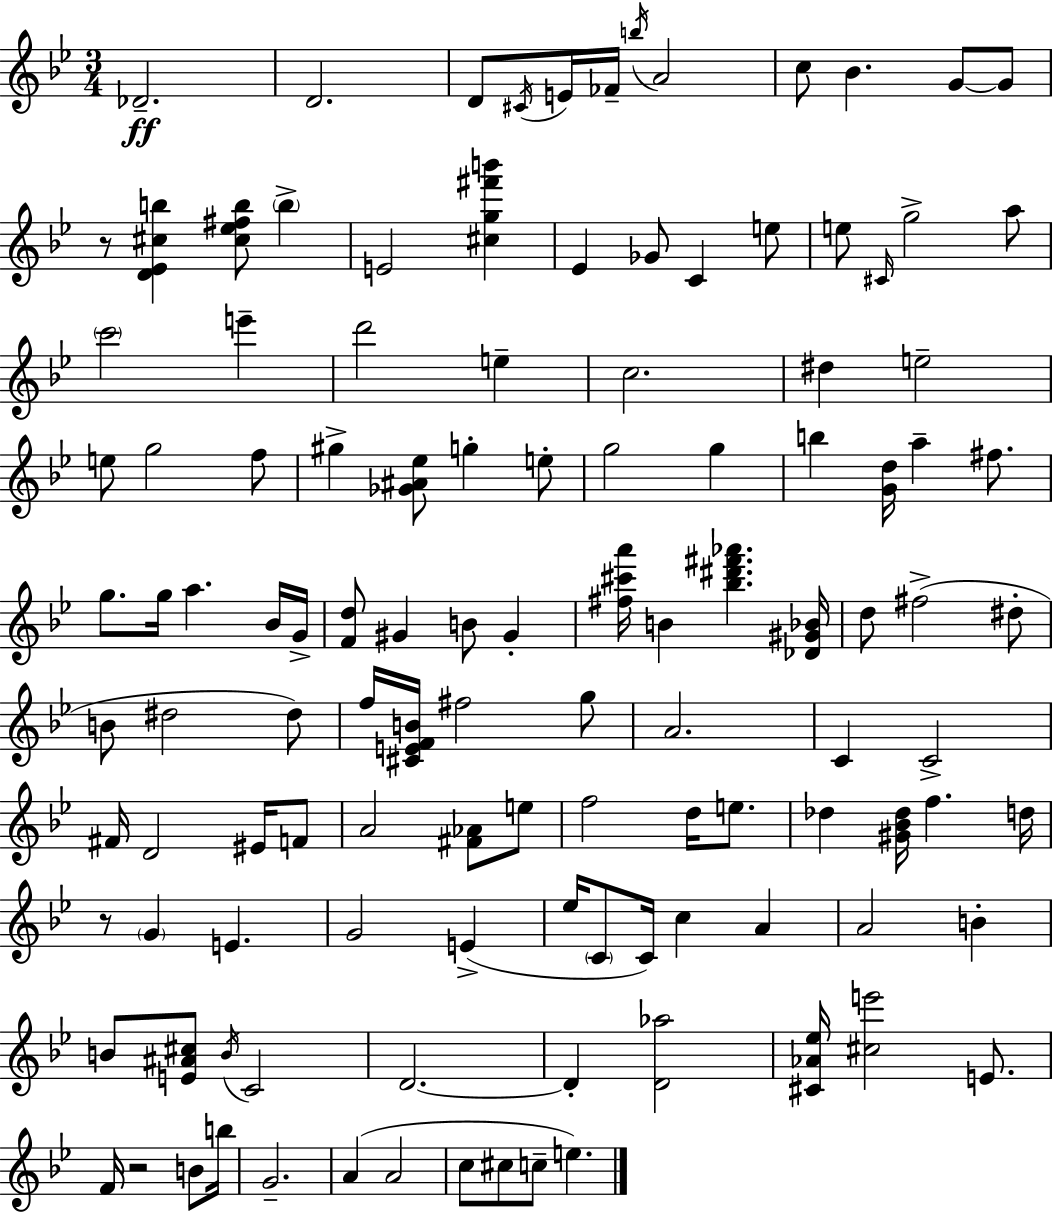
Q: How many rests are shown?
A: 3